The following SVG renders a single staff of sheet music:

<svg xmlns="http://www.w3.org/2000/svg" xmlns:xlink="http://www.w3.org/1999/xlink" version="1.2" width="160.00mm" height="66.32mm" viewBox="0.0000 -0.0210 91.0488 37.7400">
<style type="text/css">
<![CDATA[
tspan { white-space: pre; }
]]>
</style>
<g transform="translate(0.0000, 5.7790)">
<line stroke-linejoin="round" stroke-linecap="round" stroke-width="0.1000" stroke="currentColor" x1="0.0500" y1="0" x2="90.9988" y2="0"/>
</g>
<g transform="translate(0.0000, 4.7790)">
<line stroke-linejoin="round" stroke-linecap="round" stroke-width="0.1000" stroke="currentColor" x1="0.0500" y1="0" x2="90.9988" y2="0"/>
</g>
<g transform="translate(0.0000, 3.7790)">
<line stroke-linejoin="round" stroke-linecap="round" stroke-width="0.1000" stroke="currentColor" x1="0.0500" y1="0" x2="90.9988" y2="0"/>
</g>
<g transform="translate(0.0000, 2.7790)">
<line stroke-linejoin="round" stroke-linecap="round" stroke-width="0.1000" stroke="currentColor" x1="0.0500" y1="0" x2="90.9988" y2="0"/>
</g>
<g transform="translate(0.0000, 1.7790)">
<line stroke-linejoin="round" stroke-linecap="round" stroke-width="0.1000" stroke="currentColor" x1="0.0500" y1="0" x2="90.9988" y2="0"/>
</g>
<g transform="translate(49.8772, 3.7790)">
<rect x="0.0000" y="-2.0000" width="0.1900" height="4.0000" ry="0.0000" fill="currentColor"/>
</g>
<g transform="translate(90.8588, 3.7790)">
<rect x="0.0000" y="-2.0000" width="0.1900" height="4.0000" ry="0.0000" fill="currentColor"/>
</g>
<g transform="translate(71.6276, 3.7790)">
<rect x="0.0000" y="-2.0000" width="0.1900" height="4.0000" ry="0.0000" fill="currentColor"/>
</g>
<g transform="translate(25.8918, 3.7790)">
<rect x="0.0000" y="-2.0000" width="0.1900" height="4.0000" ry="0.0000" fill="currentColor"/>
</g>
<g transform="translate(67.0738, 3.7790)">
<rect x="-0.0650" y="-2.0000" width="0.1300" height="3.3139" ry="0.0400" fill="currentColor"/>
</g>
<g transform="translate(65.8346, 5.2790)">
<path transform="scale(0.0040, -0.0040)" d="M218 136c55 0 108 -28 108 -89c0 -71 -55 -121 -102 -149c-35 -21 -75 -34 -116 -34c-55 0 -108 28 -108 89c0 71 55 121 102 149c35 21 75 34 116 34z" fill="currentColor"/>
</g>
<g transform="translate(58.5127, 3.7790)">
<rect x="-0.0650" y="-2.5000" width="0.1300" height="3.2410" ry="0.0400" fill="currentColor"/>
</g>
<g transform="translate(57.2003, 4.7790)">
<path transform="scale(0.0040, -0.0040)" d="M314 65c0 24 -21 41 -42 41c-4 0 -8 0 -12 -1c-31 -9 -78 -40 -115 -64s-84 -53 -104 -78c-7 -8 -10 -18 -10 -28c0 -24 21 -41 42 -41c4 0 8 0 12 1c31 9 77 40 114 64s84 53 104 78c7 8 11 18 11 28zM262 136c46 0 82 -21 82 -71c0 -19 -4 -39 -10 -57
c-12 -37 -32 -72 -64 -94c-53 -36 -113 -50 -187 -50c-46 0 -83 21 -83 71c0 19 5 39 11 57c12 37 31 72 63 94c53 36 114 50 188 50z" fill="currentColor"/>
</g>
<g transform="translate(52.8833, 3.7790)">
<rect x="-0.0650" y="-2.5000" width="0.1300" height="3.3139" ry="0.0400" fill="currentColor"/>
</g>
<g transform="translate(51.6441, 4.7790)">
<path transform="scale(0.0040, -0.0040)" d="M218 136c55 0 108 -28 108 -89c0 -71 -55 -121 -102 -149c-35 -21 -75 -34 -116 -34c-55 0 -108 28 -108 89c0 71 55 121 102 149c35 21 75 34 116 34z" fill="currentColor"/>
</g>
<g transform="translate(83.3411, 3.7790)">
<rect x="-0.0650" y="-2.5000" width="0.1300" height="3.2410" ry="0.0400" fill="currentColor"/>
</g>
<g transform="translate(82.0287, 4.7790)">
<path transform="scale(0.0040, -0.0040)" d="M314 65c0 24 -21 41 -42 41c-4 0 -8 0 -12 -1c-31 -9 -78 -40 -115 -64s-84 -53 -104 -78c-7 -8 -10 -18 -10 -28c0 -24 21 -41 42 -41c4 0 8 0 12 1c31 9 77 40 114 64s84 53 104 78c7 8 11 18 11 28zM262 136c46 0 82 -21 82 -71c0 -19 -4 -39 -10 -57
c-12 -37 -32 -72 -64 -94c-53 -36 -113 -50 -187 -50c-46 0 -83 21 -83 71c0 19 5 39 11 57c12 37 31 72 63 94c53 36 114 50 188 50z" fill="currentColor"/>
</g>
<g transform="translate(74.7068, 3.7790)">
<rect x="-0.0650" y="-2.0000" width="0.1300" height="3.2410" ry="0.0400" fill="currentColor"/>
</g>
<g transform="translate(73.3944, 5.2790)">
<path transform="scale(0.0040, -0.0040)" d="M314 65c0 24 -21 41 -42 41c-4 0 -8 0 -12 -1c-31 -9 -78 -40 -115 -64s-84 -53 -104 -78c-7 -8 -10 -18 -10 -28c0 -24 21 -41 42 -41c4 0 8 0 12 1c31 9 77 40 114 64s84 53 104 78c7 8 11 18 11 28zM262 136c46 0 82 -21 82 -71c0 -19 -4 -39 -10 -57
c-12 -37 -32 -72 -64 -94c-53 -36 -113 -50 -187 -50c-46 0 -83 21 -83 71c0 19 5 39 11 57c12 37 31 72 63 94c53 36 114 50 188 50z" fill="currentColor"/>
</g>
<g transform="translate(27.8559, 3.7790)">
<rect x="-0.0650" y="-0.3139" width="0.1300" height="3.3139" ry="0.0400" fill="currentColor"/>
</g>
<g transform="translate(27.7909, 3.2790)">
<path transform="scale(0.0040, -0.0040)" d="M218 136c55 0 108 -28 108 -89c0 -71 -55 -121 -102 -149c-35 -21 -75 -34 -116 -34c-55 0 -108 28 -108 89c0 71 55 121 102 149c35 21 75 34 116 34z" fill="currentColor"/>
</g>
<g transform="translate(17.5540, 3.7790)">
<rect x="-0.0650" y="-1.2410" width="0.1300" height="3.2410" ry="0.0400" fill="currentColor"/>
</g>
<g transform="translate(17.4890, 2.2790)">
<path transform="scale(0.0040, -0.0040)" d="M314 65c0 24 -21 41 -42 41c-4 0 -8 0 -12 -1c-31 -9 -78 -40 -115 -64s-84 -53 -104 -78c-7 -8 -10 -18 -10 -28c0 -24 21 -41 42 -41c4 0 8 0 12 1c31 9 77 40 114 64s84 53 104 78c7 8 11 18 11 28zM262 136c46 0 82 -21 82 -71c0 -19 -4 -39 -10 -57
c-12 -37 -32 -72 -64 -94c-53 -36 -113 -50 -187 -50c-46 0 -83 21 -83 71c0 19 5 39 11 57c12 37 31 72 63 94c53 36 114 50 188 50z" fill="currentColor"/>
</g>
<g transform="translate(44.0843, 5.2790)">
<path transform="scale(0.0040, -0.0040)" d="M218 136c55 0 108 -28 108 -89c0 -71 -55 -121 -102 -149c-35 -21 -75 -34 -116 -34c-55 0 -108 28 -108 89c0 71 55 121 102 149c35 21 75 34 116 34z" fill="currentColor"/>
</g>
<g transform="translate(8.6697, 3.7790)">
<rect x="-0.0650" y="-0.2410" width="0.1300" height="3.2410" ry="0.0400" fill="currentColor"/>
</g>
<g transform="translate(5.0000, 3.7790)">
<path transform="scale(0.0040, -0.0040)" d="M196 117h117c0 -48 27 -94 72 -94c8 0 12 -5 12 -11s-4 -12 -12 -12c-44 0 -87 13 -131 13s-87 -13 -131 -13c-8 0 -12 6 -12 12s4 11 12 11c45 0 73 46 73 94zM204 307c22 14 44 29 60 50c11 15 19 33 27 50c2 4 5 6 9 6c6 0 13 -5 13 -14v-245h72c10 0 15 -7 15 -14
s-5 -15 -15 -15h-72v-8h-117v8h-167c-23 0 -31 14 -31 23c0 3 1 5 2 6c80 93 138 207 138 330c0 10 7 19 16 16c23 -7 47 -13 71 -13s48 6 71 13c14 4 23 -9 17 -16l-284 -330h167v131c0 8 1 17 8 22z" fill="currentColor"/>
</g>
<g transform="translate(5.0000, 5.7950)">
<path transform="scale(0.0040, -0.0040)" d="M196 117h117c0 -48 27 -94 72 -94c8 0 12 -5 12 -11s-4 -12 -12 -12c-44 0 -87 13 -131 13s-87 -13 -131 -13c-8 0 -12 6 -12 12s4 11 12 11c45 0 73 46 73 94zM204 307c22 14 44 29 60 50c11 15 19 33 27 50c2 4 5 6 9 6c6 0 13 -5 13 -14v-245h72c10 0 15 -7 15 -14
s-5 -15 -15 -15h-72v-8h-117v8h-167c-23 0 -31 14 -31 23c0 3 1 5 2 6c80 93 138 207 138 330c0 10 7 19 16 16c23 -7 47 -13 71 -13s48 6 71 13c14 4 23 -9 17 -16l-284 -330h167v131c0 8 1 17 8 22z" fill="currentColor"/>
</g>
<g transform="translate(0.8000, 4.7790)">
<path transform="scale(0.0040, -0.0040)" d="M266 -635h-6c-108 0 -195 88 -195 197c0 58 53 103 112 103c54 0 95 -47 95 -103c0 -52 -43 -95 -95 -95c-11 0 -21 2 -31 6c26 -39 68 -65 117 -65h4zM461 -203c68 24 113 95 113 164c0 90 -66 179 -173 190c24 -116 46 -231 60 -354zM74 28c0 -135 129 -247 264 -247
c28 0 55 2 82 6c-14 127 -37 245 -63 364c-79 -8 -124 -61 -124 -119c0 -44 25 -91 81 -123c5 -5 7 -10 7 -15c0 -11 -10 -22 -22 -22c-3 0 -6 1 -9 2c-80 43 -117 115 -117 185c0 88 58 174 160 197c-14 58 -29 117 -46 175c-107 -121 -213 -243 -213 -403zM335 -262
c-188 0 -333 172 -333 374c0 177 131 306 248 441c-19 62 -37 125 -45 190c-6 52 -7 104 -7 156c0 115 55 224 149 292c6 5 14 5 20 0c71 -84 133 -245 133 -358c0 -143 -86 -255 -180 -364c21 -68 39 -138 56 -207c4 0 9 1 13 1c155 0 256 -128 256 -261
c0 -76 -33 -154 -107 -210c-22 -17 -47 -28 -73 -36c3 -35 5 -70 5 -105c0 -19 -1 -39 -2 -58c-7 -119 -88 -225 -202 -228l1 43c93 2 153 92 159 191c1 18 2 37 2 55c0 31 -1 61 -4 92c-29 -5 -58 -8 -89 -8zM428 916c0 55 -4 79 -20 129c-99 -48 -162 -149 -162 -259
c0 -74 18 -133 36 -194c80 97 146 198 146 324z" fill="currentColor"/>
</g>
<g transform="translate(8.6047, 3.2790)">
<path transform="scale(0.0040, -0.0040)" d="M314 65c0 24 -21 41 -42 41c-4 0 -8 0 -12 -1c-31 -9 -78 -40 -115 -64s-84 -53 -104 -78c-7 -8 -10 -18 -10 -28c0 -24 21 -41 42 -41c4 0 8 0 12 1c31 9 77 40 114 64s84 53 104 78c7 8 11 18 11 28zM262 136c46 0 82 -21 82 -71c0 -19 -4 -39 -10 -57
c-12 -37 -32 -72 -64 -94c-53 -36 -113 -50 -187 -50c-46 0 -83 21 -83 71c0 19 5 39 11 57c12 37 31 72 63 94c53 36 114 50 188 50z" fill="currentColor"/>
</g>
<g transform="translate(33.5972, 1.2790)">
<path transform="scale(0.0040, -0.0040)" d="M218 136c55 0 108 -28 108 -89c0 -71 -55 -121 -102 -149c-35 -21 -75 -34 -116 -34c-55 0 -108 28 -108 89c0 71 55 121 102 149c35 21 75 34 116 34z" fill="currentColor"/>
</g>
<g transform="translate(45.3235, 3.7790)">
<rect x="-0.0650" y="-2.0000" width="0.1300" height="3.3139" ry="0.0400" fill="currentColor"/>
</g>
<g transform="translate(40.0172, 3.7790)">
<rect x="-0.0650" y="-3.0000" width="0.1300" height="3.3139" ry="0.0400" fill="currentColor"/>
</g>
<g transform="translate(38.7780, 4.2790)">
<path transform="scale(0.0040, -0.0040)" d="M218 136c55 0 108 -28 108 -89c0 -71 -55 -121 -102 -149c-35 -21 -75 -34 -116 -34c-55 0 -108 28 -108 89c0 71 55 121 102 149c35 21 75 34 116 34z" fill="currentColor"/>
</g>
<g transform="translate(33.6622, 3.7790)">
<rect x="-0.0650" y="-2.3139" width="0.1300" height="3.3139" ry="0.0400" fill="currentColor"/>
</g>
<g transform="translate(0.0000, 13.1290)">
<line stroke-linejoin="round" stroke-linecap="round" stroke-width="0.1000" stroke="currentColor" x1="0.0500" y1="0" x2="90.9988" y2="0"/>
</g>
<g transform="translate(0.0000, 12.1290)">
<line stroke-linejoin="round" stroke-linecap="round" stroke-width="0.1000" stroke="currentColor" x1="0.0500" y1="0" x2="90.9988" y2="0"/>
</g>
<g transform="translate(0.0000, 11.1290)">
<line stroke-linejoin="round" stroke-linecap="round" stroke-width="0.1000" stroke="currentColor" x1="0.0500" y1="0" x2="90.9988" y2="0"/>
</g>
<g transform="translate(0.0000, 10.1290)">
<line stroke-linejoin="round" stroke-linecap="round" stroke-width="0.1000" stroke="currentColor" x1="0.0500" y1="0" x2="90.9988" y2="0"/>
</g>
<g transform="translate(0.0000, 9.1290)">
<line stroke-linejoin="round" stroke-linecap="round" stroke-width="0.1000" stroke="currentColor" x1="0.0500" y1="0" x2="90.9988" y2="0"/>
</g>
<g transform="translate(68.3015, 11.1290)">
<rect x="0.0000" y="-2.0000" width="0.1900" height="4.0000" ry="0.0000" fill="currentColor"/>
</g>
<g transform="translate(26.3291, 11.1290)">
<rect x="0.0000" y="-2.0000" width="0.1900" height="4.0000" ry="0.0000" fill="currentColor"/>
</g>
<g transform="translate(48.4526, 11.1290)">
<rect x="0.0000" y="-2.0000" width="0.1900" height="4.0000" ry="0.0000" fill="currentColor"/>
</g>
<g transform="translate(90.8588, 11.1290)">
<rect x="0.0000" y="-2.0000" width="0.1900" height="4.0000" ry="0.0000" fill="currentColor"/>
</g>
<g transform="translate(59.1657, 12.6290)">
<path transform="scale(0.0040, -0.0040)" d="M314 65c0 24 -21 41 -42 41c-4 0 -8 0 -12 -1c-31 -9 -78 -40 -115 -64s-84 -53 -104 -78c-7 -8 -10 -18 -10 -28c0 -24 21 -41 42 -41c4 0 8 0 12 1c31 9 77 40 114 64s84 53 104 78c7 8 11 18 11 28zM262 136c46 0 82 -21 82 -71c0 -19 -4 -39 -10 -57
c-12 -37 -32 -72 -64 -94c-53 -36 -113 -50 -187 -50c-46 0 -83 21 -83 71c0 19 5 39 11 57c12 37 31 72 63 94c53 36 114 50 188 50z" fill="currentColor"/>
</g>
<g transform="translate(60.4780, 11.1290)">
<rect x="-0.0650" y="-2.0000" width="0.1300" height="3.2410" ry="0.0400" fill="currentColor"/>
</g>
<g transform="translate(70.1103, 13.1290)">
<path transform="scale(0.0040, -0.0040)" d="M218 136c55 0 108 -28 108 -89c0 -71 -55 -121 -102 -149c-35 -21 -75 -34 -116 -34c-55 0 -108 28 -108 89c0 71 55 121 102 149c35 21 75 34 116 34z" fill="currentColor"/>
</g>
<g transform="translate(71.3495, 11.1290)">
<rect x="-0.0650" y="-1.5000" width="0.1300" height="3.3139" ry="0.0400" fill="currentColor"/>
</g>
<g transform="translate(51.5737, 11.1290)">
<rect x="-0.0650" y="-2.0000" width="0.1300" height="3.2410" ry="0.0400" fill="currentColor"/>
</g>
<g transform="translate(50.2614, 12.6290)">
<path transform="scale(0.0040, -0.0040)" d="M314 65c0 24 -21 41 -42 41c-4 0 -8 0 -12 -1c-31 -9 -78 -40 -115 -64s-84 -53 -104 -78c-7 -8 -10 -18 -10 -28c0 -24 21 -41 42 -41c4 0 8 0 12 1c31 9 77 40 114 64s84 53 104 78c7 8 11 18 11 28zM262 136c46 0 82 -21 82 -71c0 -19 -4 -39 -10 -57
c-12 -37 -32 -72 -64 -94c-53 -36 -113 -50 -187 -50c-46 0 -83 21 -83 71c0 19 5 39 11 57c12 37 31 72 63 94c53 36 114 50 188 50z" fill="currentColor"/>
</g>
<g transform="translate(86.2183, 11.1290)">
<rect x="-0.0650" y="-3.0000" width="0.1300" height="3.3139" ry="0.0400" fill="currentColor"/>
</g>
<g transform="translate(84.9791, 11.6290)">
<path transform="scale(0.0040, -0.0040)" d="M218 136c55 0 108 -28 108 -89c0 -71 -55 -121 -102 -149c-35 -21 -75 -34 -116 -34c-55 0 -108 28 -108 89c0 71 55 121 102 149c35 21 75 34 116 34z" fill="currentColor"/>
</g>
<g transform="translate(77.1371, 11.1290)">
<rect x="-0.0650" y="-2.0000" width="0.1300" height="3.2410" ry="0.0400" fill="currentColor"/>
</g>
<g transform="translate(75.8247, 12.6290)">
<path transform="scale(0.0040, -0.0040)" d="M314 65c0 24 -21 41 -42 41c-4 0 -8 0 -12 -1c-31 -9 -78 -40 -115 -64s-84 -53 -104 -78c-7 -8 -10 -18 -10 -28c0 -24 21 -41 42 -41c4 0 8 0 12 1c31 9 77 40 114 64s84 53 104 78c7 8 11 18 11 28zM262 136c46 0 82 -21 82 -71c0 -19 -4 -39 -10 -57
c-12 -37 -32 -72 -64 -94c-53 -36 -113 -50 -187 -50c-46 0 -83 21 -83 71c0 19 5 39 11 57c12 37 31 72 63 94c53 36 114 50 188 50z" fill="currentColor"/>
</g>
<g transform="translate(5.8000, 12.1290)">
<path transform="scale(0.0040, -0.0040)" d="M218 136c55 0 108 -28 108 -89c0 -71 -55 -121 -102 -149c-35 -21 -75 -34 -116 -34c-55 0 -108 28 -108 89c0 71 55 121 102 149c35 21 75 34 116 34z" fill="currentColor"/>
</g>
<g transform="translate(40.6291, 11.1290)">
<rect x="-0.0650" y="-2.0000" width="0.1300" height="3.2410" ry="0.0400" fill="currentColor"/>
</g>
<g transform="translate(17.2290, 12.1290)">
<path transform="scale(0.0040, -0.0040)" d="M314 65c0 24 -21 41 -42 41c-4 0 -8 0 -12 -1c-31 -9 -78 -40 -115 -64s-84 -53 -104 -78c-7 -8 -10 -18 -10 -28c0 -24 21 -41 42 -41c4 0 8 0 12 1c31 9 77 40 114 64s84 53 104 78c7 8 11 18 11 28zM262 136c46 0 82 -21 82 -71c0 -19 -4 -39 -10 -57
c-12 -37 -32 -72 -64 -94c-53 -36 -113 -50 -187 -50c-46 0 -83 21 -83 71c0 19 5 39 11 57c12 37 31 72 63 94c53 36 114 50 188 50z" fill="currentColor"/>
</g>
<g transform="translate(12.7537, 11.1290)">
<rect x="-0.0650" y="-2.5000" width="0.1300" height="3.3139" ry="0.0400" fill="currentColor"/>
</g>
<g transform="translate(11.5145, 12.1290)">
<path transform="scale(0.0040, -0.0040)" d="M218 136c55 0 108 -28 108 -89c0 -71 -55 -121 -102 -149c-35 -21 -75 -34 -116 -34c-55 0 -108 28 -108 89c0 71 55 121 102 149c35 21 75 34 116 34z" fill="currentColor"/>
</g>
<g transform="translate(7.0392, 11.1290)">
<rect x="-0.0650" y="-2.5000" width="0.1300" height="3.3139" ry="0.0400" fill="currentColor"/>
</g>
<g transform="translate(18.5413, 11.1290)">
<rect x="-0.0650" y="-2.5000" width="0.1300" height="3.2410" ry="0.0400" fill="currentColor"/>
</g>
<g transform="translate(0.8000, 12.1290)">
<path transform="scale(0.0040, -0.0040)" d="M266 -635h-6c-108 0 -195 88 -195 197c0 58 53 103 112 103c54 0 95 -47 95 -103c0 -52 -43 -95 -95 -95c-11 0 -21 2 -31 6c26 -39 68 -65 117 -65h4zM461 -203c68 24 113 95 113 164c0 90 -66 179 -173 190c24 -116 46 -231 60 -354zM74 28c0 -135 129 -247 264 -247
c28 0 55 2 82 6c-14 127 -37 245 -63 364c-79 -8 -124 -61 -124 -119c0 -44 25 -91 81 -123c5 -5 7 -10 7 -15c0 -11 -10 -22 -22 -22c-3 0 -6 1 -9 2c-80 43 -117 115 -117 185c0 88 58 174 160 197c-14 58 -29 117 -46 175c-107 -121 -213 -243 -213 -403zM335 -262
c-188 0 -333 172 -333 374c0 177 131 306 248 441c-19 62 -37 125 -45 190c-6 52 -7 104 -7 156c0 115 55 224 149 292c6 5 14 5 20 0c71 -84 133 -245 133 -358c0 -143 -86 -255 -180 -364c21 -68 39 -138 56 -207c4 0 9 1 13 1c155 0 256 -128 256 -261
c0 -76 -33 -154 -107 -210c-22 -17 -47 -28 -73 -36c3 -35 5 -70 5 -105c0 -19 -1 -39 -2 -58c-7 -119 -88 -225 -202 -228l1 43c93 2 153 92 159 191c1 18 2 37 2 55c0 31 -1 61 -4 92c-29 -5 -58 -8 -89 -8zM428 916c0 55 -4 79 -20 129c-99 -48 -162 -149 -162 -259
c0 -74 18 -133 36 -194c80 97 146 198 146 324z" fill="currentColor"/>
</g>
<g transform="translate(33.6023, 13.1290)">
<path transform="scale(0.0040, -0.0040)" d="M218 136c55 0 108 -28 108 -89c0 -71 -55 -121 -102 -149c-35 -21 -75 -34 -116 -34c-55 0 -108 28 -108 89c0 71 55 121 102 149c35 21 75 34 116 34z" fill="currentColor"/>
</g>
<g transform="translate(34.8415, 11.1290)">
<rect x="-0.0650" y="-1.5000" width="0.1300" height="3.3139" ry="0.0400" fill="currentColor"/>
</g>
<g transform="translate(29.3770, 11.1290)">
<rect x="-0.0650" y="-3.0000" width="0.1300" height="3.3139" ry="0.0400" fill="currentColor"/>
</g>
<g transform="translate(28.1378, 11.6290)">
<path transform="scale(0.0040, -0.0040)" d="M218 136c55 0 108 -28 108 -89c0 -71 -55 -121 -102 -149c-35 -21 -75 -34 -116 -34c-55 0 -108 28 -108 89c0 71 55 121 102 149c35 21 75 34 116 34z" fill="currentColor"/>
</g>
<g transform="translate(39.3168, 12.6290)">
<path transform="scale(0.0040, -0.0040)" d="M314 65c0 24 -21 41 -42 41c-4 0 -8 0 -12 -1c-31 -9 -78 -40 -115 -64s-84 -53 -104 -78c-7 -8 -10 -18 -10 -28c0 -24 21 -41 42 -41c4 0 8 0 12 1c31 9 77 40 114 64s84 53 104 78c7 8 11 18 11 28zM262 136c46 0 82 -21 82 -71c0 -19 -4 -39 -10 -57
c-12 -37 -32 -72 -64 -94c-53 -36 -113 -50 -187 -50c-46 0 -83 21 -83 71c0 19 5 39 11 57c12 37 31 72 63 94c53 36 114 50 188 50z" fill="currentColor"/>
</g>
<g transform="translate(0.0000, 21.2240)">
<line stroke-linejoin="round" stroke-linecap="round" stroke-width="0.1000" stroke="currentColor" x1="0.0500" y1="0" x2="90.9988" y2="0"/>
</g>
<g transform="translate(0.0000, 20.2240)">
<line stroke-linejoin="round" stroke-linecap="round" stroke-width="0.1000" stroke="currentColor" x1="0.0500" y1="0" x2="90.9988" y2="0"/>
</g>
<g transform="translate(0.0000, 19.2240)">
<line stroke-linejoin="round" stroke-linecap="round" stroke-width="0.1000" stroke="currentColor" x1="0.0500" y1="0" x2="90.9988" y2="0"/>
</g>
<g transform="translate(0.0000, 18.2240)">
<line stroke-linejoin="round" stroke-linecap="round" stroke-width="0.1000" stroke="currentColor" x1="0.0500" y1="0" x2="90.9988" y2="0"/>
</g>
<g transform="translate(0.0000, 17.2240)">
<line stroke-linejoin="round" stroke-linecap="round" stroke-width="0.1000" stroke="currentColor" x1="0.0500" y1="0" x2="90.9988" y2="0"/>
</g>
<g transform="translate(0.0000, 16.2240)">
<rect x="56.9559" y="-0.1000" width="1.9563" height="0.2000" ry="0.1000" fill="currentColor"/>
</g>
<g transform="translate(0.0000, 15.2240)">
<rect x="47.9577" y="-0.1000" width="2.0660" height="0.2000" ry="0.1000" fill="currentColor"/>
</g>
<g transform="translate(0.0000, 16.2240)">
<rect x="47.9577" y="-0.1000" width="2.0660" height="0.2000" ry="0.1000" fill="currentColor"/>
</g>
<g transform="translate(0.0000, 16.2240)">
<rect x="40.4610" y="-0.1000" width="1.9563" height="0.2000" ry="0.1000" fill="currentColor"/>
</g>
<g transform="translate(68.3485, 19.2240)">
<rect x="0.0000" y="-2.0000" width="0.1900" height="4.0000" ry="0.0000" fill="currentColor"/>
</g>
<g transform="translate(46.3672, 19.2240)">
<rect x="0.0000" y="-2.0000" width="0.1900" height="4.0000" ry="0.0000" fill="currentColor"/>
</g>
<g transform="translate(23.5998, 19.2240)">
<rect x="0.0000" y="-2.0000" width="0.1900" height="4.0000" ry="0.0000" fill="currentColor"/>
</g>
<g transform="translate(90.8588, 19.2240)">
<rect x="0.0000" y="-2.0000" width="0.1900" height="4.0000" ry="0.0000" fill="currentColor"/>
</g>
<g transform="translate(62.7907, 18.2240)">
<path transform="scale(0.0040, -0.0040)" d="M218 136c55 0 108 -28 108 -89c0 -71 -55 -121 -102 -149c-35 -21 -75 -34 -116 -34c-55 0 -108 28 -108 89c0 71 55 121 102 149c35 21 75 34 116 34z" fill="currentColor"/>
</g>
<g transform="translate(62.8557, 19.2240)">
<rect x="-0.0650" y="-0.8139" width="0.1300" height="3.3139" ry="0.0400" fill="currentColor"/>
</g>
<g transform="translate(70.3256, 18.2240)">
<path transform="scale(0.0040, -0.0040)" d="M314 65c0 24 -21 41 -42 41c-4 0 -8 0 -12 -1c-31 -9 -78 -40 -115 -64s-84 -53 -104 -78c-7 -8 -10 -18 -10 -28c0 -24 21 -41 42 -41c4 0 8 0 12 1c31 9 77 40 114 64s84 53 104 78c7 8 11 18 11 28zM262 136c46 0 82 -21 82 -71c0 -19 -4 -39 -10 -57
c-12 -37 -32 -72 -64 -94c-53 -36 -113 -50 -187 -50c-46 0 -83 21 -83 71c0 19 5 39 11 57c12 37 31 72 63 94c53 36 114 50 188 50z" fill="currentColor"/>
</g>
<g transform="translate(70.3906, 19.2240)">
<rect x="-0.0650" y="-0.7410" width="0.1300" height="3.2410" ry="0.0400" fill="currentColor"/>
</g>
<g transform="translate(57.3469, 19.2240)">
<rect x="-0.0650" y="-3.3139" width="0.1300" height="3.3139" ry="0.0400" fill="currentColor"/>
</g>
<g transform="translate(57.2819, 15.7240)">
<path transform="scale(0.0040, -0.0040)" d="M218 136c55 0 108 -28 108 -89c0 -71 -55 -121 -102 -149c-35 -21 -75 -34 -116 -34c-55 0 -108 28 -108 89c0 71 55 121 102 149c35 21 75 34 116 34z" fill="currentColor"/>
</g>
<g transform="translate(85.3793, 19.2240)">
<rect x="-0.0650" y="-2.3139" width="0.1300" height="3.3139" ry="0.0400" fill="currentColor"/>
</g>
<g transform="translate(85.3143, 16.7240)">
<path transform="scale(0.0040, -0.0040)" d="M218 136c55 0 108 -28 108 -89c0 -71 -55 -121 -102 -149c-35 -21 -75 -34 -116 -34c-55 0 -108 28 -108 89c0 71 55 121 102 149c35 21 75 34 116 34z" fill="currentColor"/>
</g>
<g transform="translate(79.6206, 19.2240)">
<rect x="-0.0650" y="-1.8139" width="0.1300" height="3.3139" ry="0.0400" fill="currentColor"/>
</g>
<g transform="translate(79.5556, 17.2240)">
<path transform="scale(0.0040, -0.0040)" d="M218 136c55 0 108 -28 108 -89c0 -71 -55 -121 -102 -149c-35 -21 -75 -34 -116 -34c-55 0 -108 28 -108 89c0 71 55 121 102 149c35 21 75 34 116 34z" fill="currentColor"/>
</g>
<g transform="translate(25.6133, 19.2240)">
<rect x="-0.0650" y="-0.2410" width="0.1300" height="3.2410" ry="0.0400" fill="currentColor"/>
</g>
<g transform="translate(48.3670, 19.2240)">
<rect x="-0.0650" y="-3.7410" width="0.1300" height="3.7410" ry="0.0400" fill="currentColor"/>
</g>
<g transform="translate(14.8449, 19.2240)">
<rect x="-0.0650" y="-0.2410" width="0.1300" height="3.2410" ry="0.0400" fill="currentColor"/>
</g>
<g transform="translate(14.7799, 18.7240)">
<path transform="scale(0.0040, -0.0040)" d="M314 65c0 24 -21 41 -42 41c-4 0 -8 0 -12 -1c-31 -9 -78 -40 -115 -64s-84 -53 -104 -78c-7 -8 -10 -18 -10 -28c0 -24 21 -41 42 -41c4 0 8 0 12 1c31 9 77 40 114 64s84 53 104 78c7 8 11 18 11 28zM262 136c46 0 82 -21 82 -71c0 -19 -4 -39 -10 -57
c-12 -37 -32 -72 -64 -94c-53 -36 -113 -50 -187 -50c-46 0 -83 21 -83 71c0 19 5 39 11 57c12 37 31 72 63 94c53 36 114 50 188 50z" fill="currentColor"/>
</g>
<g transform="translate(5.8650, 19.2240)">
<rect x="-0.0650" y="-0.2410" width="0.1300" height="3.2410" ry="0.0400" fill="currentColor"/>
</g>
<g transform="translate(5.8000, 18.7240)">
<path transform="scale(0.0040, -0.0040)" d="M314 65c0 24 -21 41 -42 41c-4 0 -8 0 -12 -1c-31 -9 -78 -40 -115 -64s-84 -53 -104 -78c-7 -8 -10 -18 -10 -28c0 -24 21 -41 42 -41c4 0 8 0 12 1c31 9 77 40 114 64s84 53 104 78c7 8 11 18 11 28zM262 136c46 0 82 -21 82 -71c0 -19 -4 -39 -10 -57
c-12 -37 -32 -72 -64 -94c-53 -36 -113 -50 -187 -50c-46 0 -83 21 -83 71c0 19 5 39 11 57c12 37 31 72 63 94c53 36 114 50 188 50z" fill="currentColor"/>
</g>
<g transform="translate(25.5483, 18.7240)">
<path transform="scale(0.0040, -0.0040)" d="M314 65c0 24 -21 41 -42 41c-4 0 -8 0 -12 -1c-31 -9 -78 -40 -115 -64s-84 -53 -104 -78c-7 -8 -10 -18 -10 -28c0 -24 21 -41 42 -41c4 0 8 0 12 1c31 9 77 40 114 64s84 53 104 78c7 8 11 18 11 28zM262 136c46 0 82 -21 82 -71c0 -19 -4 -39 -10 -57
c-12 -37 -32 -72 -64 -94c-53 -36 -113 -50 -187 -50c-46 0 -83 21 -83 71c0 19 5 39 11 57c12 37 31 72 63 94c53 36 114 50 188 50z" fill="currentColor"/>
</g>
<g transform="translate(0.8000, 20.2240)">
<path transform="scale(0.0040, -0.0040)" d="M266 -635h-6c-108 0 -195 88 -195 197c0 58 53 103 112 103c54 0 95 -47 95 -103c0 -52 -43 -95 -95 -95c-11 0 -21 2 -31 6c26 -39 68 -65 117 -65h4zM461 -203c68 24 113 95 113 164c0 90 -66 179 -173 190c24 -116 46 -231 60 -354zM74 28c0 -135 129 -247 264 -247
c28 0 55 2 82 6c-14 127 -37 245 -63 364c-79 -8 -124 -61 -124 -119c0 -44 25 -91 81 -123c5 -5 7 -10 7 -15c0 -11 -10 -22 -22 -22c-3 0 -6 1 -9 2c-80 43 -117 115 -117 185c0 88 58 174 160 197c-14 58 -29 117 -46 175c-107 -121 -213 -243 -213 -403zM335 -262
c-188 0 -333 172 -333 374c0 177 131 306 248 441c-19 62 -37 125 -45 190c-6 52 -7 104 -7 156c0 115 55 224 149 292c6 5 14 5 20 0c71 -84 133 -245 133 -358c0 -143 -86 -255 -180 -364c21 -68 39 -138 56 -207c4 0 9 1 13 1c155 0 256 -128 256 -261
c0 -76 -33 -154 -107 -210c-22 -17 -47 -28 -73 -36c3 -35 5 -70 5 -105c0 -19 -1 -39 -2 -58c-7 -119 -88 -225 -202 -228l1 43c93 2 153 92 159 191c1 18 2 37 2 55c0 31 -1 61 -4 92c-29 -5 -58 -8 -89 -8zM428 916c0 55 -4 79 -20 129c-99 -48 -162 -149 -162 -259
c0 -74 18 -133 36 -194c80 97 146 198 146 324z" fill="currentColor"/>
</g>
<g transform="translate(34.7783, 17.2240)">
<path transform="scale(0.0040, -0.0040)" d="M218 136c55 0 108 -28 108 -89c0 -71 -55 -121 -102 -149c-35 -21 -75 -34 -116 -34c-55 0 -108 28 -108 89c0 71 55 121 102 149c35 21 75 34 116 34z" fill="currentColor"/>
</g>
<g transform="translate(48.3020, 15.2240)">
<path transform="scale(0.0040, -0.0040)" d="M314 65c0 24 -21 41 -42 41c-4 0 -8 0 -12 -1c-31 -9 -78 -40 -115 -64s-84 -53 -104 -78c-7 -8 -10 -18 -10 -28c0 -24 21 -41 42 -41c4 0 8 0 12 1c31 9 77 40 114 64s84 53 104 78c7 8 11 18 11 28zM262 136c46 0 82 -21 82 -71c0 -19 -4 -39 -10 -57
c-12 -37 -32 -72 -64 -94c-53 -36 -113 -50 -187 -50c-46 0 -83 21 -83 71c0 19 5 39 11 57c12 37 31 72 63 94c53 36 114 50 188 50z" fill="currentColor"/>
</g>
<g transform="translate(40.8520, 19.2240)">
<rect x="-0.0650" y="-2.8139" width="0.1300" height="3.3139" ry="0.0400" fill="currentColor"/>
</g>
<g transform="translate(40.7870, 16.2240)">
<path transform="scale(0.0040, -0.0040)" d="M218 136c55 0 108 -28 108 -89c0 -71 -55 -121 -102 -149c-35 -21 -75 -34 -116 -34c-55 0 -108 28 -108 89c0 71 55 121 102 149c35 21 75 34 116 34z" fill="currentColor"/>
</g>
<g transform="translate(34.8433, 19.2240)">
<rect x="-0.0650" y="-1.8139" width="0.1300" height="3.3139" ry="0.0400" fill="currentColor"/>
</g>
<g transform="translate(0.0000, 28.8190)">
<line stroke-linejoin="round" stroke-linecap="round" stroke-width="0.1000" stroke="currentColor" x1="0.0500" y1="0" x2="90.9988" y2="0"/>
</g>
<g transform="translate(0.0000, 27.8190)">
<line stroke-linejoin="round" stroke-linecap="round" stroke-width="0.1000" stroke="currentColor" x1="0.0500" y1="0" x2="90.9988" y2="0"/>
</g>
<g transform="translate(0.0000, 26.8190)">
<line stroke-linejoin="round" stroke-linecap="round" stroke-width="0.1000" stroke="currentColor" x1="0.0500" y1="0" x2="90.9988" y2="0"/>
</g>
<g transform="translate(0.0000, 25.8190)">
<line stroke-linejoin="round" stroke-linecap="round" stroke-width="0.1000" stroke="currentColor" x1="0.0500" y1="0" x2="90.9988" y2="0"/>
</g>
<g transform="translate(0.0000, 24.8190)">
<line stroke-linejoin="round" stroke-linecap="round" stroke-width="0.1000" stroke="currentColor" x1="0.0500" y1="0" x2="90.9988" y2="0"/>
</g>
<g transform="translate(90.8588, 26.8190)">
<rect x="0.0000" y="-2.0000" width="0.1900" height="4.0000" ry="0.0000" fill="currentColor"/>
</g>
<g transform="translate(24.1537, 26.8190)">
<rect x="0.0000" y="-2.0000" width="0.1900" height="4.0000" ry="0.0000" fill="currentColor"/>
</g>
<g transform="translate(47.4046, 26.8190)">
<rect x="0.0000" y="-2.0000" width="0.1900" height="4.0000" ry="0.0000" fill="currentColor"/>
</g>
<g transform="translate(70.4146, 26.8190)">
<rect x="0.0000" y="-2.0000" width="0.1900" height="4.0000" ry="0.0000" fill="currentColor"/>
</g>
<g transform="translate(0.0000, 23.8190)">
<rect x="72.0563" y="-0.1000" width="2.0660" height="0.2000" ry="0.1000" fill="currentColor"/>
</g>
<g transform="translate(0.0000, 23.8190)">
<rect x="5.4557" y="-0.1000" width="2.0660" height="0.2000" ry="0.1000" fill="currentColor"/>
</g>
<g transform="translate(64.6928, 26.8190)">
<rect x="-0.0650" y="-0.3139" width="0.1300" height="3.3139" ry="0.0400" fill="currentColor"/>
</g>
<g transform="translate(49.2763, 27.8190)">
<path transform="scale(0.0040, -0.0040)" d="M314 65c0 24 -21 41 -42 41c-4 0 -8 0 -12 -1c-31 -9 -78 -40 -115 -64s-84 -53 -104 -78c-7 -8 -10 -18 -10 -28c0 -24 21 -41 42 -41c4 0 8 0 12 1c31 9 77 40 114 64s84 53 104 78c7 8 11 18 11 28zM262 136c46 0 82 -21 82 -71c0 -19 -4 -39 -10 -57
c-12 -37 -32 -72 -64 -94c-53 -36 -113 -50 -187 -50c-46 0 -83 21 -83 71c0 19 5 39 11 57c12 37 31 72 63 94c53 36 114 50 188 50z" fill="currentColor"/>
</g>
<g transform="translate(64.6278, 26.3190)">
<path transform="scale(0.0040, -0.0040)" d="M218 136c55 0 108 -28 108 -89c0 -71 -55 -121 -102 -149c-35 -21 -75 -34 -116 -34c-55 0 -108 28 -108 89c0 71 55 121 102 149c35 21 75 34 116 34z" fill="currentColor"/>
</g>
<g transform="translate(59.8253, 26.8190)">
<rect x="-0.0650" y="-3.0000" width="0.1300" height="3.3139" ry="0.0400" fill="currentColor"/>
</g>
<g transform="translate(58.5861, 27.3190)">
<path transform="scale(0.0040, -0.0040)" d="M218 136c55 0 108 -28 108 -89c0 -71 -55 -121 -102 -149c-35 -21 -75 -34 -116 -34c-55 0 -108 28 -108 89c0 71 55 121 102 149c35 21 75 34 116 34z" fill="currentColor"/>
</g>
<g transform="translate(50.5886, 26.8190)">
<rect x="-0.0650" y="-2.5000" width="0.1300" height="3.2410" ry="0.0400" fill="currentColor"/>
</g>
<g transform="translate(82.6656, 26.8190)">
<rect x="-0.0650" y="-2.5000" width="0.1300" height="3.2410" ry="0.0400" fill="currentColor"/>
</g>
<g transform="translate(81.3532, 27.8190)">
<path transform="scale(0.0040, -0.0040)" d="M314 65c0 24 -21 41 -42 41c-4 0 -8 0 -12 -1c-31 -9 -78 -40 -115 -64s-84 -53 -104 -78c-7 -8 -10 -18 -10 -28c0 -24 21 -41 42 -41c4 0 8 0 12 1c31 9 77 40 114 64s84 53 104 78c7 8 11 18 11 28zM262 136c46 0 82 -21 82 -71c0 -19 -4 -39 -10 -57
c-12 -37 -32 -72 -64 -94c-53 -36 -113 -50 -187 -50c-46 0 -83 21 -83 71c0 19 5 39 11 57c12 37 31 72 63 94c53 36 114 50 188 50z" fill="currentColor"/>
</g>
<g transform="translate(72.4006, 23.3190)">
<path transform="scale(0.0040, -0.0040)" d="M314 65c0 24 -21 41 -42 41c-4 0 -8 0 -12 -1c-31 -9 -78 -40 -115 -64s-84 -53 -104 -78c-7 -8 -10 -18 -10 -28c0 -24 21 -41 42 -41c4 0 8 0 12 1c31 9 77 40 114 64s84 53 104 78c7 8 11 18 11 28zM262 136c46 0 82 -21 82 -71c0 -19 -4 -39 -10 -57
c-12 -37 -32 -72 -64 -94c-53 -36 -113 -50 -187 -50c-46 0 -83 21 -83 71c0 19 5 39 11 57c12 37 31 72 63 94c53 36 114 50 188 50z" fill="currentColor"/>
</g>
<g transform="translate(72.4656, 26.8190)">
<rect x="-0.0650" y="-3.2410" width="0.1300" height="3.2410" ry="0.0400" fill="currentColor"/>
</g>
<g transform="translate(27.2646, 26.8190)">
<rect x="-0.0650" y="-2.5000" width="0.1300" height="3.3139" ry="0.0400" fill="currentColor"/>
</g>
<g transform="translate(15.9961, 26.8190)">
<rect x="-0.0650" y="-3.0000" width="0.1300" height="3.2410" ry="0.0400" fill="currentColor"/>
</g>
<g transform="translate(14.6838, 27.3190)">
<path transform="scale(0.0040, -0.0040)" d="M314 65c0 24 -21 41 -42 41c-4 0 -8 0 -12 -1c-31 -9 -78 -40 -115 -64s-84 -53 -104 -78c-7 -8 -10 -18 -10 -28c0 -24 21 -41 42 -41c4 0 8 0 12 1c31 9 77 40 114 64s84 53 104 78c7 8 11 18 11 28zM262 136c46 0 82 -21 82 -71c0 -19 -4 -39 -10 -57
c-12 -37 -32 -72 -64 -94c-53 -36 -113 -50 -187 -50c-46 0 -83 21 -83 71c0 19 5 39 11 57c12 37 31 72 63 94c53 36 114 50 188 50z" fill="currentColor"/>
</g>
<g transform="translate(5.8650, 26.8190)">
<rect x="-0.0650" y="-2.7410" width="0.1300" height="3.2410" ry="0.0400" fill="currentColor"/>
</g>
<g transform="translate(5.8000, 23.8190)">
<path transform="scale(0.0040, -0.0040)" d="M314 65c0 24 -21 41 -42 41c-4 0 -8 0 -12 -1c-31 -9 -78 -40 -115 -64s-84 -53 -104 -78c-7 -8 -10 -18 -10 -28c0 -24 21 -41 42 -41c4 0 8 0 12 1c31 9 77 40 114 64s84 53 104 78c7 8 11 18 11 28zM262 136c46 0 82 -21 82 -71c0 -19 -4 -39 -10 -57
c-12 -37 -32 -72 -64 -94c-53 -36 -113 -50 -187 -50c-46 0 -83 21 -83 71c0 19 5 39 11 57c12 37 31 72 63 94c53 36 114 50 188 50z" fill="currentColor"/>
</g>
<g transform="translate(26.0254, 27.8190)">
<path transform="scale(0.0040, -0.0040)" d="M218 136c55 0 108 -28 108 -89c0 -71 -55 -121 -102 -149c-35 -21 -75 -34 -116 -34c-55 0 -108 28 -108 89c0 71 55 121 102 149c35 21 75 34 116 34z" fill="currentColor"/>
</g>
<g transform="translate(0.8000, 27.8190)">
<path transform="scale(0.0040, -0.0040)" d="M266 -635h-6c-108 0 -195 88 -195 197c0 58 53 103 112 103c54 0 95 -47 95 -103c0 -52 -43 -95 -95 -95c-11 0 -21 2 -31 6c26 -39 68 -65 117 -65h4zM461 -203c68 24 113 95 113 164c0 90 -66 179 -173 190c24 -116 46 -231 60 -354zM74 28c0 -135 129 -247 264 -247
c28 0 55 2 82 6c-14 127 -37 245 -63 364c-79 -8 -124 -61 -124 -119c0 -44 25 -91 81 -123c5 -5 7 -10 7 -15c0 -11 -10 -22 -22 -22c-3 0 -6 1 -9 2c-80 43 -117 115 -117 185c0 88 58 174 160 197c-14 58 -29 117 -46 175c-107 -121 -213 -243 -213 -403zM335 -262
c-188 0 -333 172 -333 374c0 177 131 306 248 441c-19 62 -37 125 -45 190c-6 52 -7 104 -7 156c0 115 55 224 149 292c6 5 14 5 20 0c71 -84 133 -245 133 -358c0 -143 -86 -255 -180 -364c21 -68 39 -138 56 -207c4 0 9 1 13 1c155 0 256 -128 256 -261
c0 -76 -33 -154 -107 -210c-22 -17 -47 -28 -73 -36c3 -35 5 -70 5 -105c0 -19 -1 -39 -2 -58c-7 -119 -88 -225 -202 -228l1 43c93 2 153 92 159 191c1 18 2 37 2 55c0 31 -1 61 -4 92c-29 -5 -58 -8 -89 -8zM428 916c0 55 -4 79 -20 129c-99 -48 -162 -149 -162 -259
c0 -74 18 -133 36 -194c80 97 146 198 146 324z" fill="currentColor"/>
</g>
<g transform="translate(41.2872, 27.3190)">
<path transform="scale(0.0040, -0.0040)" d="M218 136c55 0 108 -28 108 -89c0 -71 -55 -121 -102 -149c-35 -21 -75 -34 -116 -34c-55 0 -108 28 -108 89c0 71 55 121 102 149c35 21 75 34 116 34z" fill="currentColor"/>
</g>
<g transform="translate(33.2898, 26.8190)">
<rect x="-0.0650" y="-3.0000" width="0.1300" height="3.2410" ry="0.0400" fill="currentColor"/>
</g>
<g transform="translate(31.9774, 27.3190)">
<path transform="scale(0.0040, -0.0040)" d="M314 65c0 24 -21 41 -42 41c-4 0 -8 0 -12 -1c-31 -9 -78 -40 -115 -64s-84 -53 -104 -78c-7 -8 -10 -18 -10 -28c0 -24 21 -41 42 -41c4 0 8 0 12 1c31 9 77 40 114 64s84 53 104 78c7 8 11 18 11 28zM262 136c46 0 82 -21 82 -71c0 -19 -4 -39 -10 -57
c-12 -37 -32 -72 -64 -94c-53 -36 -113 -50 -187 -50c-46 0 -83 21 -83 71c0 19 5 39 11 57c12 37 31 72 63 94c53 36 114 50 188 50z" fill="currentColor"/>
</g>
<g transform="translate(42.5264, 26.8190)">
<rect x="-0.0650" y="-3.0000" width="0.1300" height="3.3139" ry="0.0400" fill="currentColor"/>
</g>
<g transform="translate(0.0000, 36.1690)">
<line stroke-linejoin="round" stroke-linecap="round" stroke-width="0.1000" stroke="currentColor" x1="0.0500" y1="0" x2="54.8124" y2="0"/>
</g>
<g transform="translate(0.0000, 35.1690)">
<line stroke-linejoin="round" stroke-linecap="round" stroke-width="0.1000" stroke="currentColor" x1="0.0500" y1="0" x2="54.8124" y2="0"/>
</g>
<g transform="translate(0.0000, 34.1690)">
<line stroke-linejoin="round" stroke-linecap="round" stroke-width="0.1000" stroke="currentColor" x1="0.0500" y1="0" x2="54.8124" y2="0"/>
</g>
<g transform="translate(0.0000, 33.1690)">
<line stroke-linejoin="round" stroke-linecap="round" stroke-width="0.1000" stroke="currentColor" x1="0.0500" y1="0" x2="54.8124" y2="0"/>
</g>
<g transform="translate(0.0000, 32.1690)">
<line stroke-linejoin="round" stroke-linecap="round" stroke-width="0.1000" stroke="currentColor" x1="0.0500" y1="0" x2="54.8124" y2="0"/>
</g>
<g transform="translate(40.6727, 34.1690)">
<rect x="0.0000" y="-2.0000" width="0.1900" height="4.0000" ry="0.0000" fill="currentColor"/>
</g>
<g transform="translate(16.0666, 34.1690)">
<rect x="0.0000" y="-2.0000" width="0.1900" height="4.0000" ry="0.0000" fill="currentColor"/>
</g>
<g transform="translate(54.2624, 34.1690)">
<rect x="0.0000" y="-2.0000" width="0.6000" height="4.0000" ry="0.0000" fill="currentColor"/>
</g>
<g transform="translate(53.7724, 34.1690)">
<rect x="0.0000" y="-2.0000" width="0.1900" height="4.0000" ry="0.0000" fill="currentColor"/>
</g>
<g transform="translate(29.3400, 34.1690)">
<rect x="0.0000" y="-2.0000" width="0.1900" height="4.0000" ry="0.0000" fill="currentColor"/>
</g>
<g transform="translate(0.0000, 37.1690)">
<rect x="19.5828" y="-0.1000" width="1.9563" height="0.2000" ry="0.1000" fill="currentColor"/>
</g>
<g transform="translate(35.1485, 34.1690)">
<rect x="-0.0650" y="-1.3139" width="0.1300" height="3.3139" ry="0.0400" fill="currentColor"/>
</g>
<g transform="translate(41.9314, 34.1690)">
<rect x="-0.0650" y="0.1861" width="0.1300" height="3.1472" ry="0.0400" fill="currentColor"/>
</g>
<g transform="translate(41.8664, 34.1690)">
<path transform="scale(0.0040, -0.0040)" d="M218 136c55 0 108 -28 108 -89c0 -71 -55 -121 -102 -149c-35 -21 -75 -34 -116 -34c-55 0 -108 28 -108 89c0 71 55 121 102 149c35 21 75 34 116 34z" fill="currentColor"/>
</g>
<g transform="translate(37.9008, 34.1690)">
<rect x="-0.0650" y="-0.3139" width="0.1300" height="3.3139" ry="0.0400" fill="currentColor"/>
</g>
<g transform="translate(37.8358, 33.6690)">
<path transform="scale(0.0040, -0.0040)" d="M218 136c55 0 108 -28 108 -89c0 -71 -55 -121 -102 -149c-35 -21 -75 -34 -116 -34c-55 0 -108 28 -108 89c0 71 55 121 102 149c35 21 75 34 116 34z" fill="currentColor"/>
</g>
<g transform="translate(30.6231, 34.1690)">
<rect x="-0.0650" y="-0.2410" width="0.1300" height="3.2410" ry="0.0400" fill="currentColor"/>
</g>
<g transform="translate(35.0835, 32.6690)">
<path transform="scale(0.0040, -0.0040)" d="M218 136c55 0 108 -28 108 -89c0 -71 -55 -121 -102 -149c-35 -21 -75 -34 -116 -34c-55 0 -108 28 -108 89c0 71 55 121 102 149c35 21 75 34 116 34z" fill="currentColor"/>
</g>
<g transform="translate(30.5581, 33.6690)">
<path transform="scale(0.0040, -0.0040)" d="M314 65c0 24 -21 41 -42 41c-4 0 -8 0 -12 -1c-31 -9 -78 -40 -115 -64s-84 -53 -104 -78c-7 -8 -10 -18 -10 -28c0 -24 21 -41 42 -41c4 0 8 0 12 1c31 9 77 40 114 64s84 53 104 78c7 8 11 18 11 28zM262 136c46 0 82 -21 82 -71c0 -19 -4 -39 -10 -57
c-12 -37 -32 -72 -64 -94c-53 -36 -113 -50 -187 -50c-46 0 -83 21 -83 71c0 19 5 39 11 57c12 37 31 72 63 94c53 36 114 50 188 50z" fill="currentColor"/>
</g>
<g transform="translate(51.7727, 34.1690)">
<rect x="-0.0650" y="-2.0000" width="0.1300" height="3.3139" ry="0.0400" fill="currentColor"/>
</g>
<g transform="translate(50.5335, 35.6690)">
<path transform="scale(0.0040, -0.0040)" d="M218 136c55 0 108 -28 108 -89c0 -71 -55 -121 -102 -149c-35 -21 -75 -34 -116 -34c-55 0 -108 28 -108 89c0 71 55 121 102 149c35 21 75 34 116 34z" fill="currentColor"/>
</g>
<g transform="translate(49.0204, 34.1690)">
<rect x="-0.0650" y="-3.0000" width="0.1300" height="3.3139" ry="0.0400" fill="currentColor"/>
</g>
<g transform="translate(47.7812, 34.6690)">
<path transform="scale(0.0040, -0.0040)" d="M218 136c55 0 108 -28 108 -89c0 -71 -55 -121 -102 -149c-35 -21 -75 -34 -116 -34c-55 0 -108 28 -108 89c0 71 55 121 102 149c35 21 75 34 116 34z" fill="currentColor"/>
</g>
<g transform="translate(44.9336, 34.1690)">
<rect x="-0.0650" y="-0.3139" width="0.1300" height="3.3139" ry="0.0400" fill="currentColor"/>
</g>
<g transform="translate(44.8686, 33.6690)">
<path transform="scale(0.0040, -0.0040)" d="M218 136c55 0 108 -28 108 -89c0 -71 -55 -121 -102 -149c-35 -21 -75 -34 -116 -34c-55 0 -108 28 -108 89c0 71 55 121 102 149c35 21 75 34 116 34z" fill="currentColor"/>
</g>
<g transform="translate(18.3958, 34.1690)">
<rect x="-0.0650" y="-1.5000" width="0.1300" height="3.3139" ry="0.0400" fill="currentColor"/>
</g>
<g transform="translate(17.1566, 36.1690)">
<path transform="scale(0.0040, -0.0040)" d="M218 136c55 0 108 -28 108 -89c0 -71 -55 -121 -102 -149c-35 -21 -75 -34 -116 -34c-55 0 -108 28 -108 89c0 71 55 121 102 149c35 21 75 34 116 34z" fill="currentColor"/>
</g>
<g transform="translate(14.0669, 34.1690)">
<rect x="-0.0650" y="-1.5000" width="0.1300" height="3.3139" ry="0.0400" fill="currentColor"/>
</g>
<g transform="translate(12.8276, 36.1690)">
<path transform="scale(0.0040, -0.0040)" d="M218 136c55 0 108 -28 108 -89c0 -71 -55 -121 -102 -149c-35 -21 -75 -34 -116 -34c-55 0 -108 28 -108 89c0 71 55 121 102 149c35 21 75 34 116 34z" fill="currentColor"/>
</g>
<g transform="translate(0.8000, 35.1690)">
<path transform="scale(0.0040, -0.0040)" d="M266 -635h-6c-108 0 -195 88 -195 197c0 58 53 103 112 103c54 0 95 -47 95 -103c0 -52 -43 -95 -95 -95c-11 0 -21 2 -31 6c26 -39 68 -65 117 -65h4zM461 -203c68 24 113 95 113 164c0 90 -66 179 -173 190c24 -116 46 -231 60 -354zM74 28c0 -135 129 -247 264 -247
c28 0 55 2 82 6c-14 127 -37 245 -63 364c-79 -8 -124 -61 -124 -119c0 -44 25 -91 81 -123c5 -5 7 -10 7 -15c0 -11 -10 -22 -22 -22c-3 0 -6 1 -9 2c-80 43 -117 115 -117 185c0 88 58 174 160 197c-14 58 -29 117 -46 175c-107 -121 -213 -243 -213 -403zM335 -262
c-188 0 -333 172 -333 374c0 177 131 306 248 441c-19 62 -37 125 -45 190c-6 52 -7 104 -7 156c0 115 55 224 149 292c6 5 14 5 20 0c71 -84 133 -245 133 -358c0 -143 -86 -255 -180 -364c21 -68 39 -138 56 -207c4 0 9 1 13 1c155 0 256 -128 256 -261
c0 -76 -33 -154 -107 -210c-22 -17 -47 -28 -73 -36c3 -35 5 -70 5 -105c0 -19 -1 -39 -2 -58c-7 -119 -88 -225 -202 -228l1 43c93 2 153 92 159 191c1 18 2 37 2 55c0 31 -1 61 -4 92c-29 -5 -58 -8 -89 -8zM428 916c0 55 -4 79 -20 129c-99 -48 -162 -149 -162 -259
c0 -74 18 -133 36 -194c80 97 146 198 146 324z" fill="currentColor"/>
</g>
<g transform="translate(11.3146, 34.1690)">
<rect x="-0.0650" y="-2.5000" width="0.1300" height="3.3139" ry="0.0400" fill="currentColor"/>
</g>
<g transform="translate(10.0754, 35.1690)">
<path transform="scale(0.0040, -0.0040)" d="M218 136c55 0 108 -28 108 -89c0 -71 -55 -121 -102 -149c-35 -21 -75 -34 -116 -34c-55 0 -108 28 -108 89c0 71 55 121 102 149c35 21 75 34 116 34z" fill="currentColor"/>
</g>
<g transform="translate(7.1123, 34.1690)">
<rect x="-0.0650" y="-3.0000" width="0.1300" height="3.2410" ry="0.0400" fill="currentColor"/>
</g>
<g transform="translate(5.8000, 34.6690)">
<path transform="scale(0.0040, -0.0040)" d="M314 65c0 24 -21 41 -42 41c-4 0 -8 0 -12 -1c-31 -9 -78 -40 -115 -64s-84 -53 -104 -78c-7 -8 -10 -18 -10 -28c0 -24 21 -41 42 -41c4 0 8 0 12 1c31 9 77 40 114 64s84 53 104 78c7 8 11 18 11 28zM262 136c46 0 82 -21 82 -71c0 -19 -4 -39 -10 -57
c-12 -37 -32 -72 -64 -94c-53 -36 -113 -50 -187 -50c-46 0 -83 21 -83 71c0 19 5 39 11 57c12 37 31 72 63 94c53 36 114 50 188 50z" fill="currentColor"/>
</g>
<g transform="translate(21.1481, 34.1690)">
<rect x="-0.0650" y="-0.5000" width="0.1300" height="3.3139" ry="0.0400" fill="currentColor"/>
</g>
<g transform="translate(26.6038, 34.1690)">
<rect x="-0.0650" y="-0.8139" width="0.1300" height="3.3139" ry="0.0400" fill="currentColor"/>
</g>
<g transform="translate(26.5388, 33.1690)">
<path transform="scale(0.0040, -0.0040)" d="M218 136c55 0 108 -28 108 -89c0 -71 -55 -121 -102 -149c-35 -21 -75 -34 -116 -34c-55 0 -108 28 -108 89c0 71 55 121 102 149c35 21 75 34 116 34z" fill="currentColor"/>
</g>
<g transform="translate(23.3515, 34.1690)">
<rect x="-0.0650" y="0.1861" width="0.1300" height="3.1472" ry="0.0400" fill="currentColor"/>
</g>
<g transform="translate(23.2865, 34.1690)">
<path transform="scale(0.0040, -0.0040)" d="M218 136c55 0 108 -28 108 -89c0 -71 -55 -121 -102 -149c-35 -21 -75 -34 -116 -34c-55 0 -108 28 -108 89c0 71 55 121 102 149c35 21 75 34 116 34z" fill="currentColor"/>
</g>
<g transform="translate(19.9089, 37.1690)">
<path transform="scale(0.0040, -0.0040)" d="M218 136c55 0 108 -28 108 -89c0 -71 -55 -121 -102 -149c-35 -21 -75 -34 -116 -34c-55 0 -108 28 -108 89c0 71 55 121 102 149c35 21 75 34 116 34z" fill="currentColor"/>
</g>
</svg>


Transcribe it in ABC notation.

X:1
T:
M:4/4
L:1/8
K:C
c4 e4 | c2 g2 A2 F2 | G2 G4 F2 | F4 G4 |
G2 G2 G4 | A2 E2 F4 | F4 F4 | E2 F4 A2 |
c4 c4 | c4 f2 a2 | c'4 b2 d2 | d4 f2 g2 |
a4 A4 | G2 A4 A2 | G4 A2 c2 | b4 G4 |
A4 G2 E2 | E2 C2 B2 d2 | c4 e2 c2 | B2 c2 A2 F2 |]